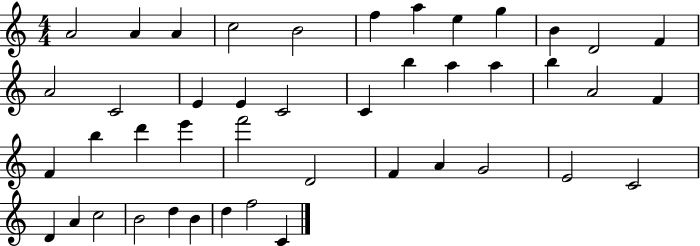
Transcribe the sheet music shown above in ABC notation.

X:1
T:
M:4/4
L:1/8
K:C
A4 A2 A2 | c4 B4 | f2 a2 e2 g2 | B2 D4 F2 |
A4 C4 | E2 E2 C4 | C2 b2 a2 a2 | b2 A4 F2 |
F2 b2 d'2 e'2 | f'4 D4 | F2 A2 G4 | E4 C4 |
D2 A2 c4 | B4 d2 B2 | d2 f4 C2 |]